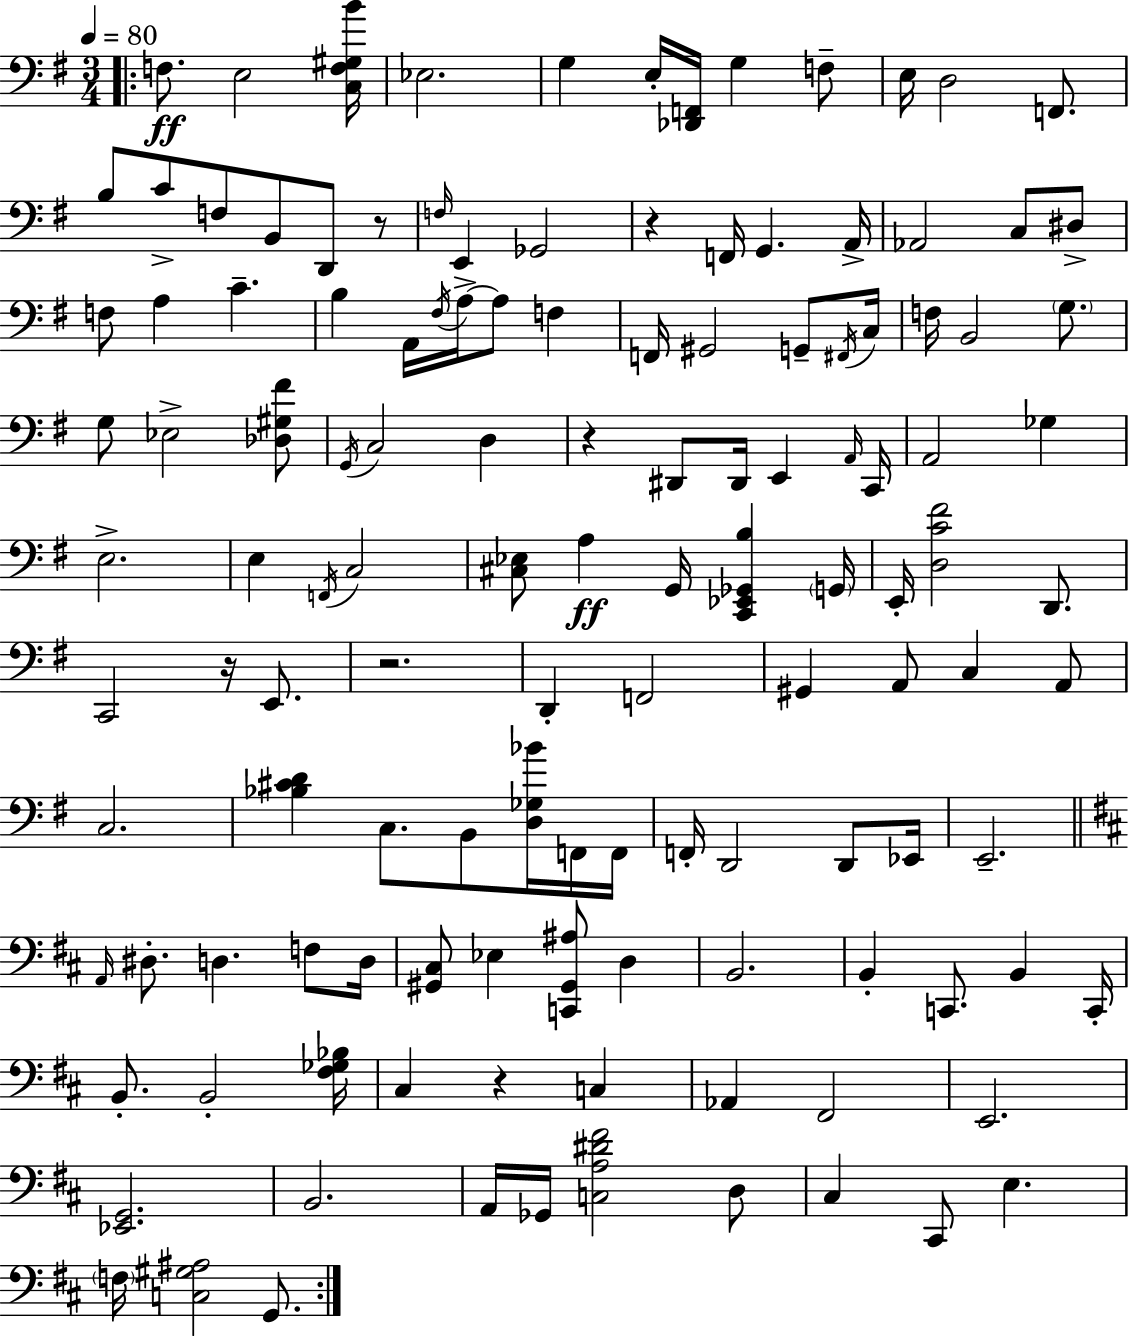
X:1
T:
M:3/4
L:1/8
Q:1/4=80
K:G clef=bass
|: !ff!=F,3/2 E,4 [C,=F,^G,B]/2 | _E,6 | G,2 .E,/2 [_D,,=F,,]/2 G,2 !tenuto!=F, | E,/2 D,4 =F,,3/2 |
B, !accent!C =F, B,, D,, z | {=F,/2} E,,2 _G,,4 | z2 =F,,/2 G,,3 !accent!A,,/2 | _A,,4 C, !accent!^D, |
=F, A,2 !tenuto!C3 | B,2 A,,/2 {/F,/2} !accent!A,/2- A, =F,2 | =F,,/2 ^G,,4 !tenuto!=G,, {/^F,,/2} C,/2 | =F,/2 B,,4 G,3/2 |
G, !accent!_E,4 [_D,^G,F] | {/G,,/2} C,4 D,2 | z2 ^D,, ^D,,/2 E,,2 {A,,/2} C,,/2 | A,,4 _G,2 |
!accent!E,6 | E,2 {/=F,,/2} C,4 | [^C,_E,] !ff!A,2 G,,/2 [=C,,_E,,_G,,B,]2 =G,,/2 | .E,,/2 [D,CF]4 D,,3/2 |
C,,4 z/2 E,,3/2 | z6 | .D,,2 =F,,4 | ^G,,2 A,, C,2 A,, |
C,6 | [_B,^CD]2 =C,3/2 =B,, [D,_G,_B]/2 =F,,/2 =F,,/2 | .=F,,/2 D,,4 D,, _E,,/2 | !tenuto!E,,6 ||
K:D clef=bass
{A,,/2} .^D,3/2 =D,3 =F, =D,/2 | [^G,,C,] _E,2 [=C,,^G,,^A,] D,2 | B,,6 | .B,,2 =C,,3/2 B,,2 .=C,,/2 |
.B,,3/2 .B,,4 [F,_G,_B,]/2 | C,2 z2 =C,2 | _A,,2 F,,4 | E,,6 |
[_E,,G,,]6 | B,,6 | A,,/2 _G,,/2 [=C,A,^DF]4 =D, | C,2 C,, E,3 |
=F,/2 [=C,^G,^A,]4 =G,,3/2 :|